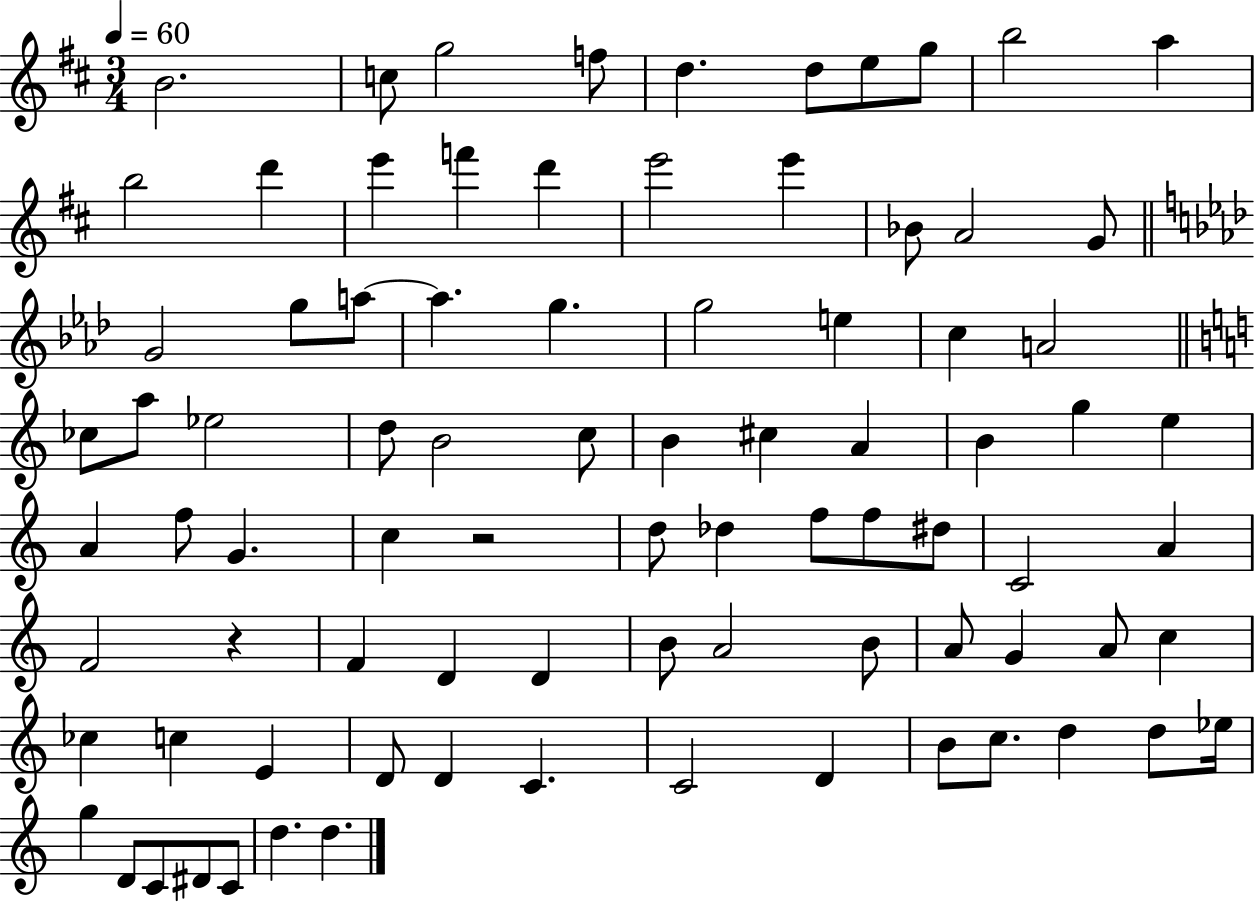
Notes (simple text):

B4/h. C5/e G5/h F5/e D5/q. D5/e E5/e G5/e B5/h A5/q B5/h D6/q E6/q F6/q D6/q E6/h E6/q Bb4/e A4/h G4/e G4/h G5/e A5/e A5/q. G5/q. G5/h E5/q C5/q A4/h Cb5/e A5/e Eb5/h D5/e B4/h C5/e B4/q C#5/q A4/q B4/q G5/q E5/q A4/q F5/e G4/q. C5/q R/h D5/e Db5/q F5/e F5/e D#5/e C4/h A4/q F4/h R/q F4/q D4/q D4/q B4/e A4/h B4/e A4/e G4/q A4/e C5/q Cb5/q C5/q E4/q D4/e D4/q C4/q. C4/h D4/q B4/e C5/e. D5/q D5/e Eb5/s G5/q D4/e C4/e D#4/e C4/e D5/q. D5/q.